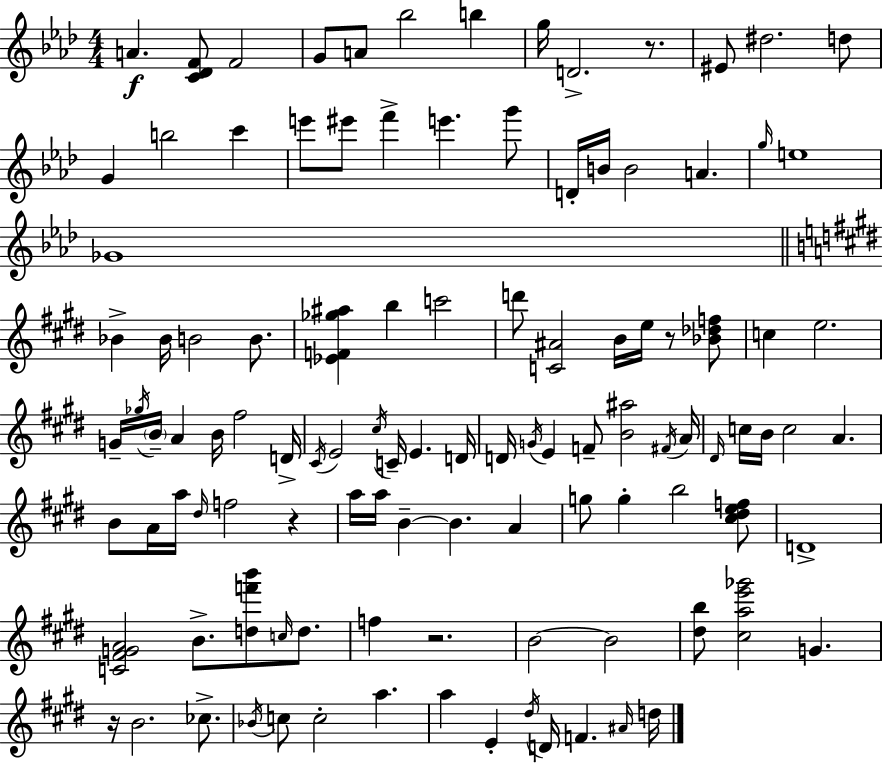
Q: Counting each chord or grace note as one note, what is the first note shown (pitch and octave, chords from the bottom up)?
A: A4